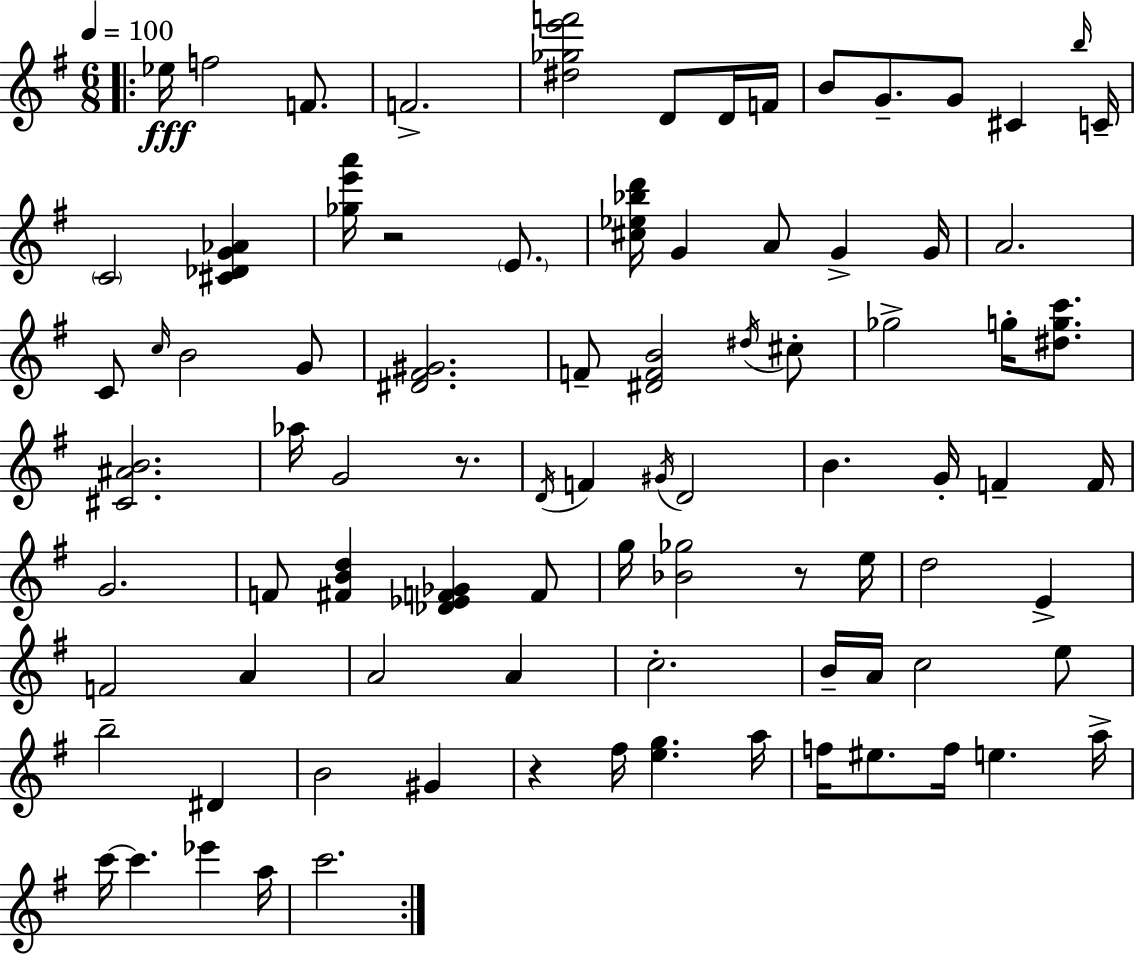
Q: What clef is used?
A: treble